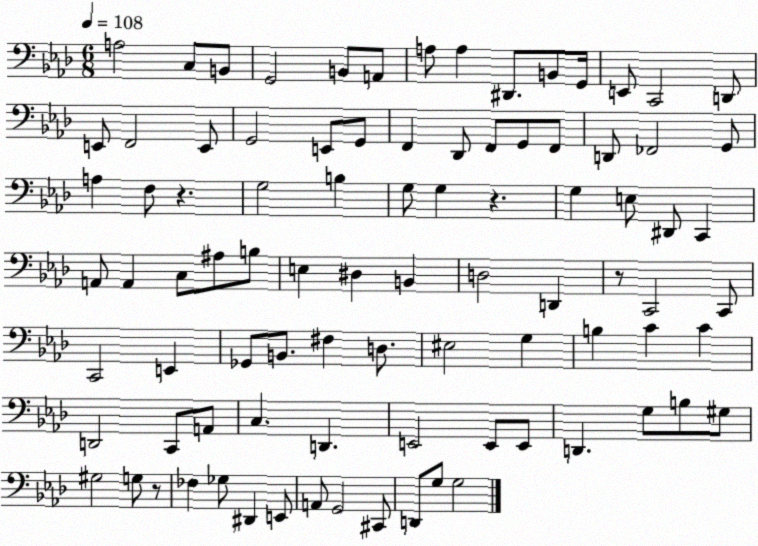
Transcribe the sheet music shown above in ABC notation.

X:1
T:
M:6/8
L:1/8
Q:1/4=108
K:Ab clef=bass
=A,4 C, =B,, | G,,4 =B,, =A,, | =A, =A,2 ^D,,3/2 =B,, G,,/2 | =E,, C,,4 =D,, |
=E,, F,,4 =E,, | G,,4 =E,, G,, | F,,2 D,, F,, G,, F,, | =D,, _F,,4 G,, |
=A,2 F, z3 | G,4 =B,2 | G, G,2 z3 | G,2 =E, ^D,, C,,2 |
=A,, =A,,2 C, ^A, =B, | =E,2 ^D,2 =B,,2 | =D,4 =D,,2 | z C,,4 C,, |
C,,4 =E,,2 | _G,, =B,,3/2 ^F,2 =D,3/2 | ^E,4 G,2 | =B,2 C2 C2 |
=D,,4 C,, =A,, | C,3 =D,,3 | =E,,4 =E,, =E,, | =D,,3 G, =B, ^G, |
^G,4 =G, z | _F,2 _G, ^D,,2 =E,, | =A,, G,,4 ^C,, | =D,, G, G,4 |]